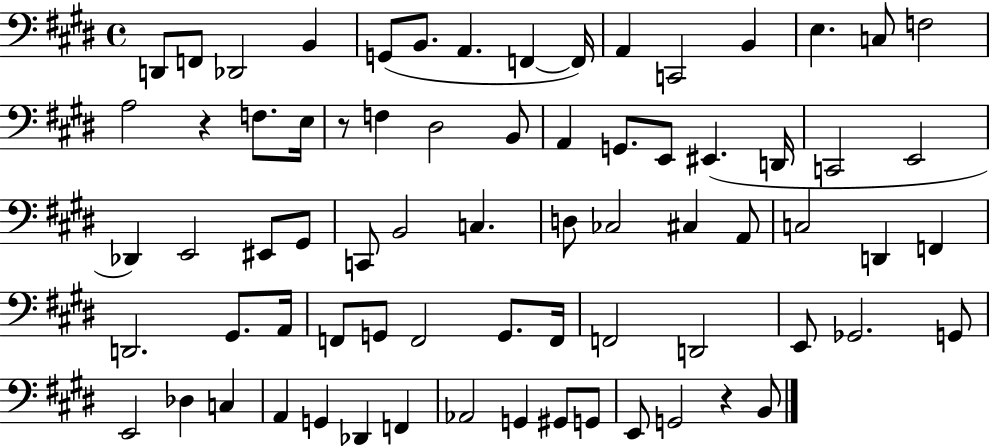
{
  \clef bass
  \time 4/4
  \defaultTimeSignature
  \key e \major
  d,8 f,8 des,2 b,4 | g,8( b,8. a,4. f,4~ f,16) | a,4 c,2 b,4 | e4. c8 f2 | \break a2 r4 f8. e16 | r8 f4 dis2 b,8 | a,4 g,8. e,8 eis,4.( d,16 | c,2 e,2 | \break des,4) e,2 eis,8 gis,8 | c,8 b,2 c4. | d8 ces2 cis4 a,8 | c2 d,4 f,4 | \break d,2. gis,8. a,16 | f,8 g,8 f,2 g,8. f,16 | f,2 d,2 | e,8 ges,2. g,8 | \break e,2 des4 c4 | a,4 g,4 des,4 f,4 | aes,2 g,4 gis,8 g,8 | e,8 g,2 r4 b,8 | \break \bar "|."
}